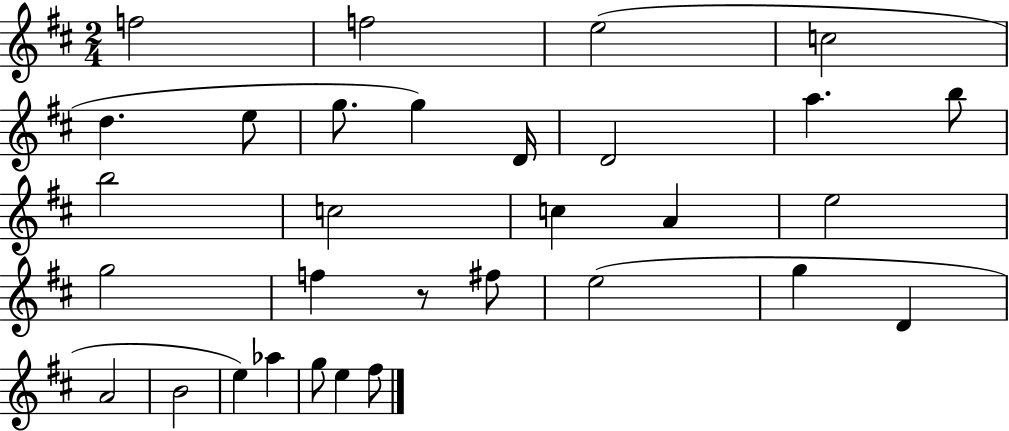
{
  \clef treble
  \numericTimeSignature
  \time 2/4
  \key d \major
  f''2 | f''2 | e''2( | c''2 | \break d''4. e''8 | g''8. g''4) d'16 | d'2 | a''4. b''8 | \break b''2 | c''2 | c''4 a'4 | e''2 | \break g''2 | f''4 r8 fis''8 | e''2( | g''4 d'4 | \break a'2 | b'2 | e''4) aes''4 | g''8 e''4 fis''8 | \break \bar "|."
}